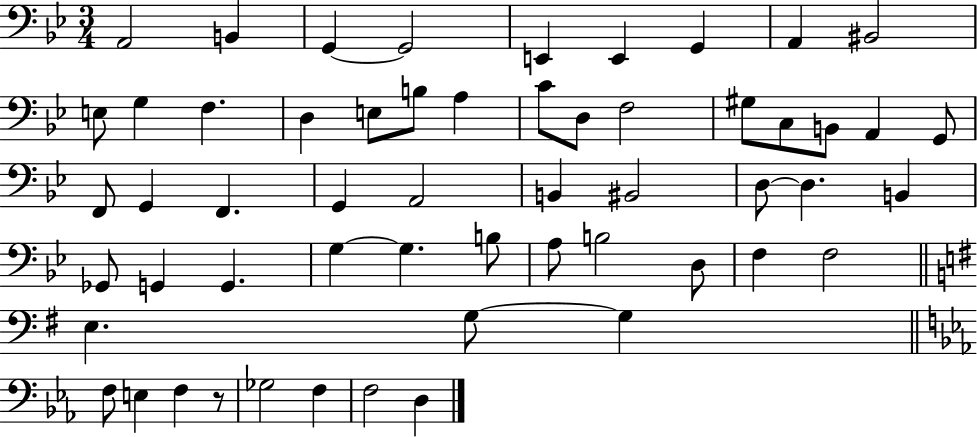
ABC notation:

X:1
T:
M:3/4
L:1/8
K:Bb clef=bass
A,,4 =B,,2 | G,,2- G,,4 | =E,,2 =E,,2 G,,2 | A,,2 ^B,,4 |
=E, G,2 F,3 | D,2 =E, =B, A,2 | C D, F,4 | ^G, C, =B,, A,,2 =G,, |
F,, G,,2 F,,3 | G,,2 A,,4 | =B,,2 ^B,,4 | D,- D,3 =B,,2 |
_G,, =G,,2 =G,,3 | G,2- G,3 =B, | A, =B,4 D, | F,2 F,4 ||
K:Em clef=bass
E,3 G,- G,2 ||
K:Eb clef=bass
F, =E,2 F,2 z | _G,4 F,2 | F,4 D,2 |]